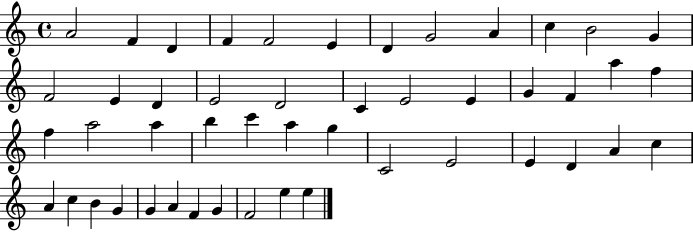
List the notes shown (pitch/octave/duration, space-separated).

A4/h F4/q D4/q F4/q F4/h E4/q D4/q G4/h A4/q C5/q B4/h G4/q F4/h E4/q D4/q E4/h D4/h C4/q E4/h E4/q G4/q F4/q A5/q F5/q F5/q A5/h A5/q B5/q C6/q A5/q G5/q C4/h E4/h E4/q D4/q A4/q C5/q A4/q C5/q B4/q G4/q G4/q A4/q F4/q G4/q F4/h E5/q E5/q